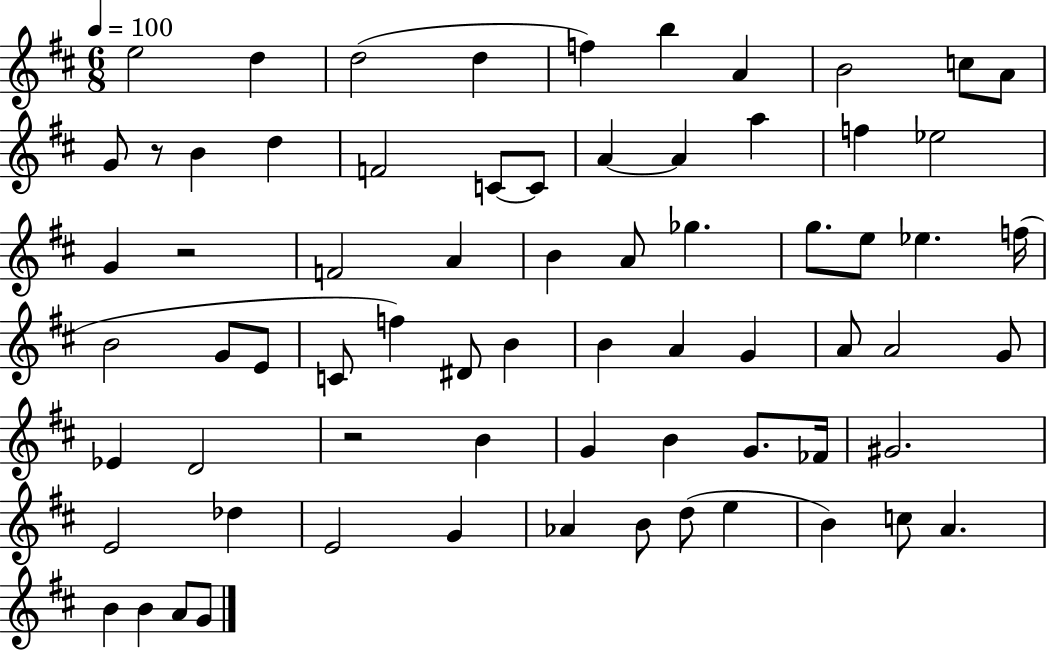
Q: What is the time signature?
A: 6/8